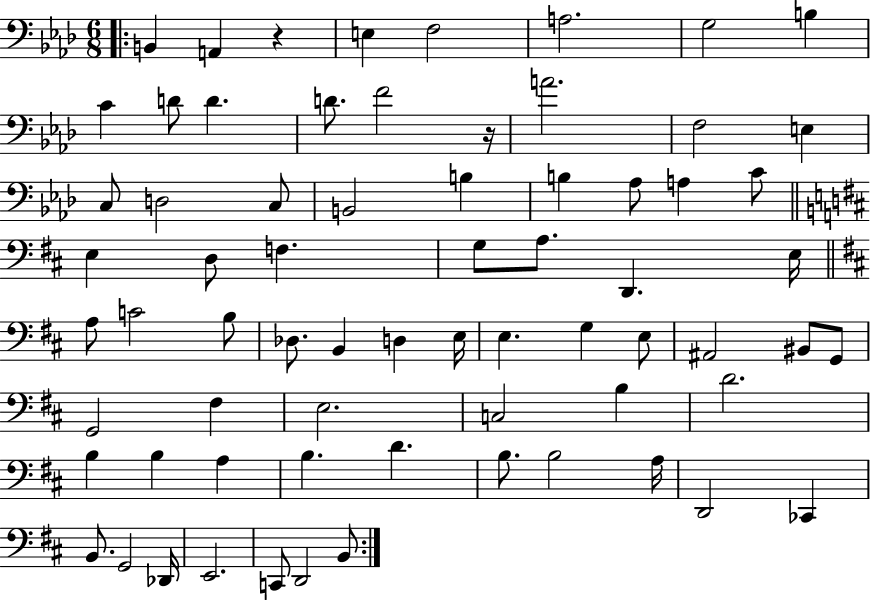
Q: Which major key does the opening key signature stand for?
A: Ab major